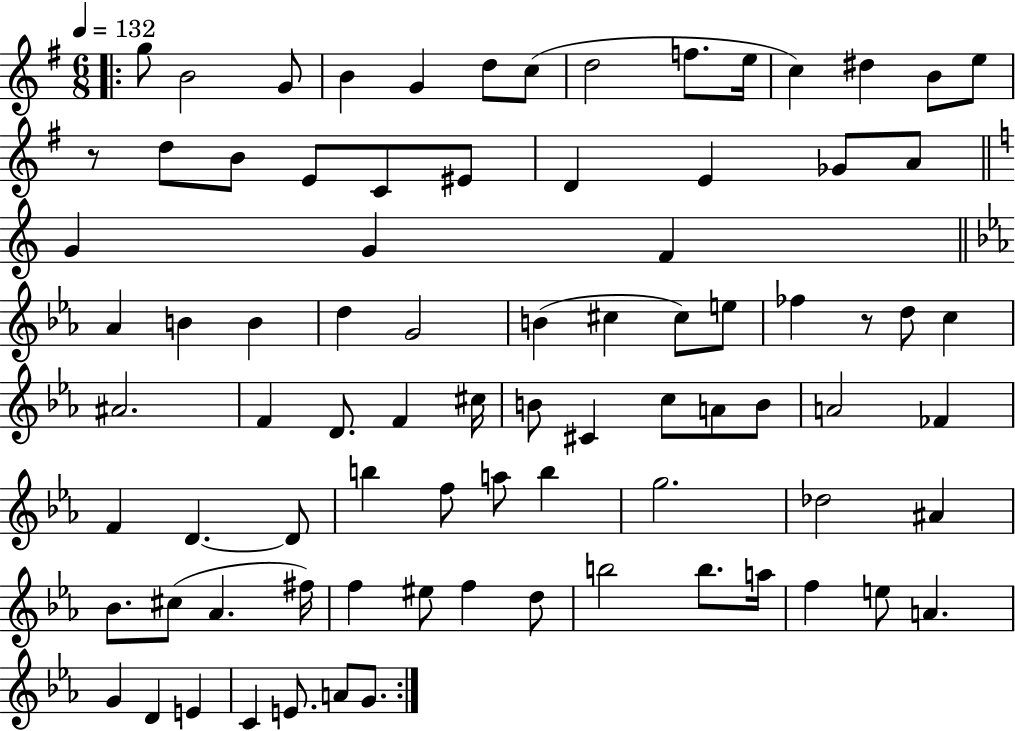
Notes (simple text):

G5/e B4/h G4/e B4/q G4/q D5/e C5/e D5/h F5/e. E5/s C5/q D#5/q B4/e E5/e R/e D5/e B4/e E4/e C4/e E#4/e D4/q E4/q Gb4/e A4/e G4/q G4/q F4/q Ab4/q B4/q B4/q D5/q G4/h B4/q C#5/q C#5/e E5/e Fb5/q R/e D5/e C5/q A#4/h. F4/q D4/e. F4/q C#5/s B4/e C#4/q C5/e A4/e B4/e A4/h Fb4/q F4/q D4/q. D4/e B5/q F5/e A5/e B5/q G5/h. Db5/h A#4/q Bb4/e. C#5/e Ab4/q. F#5/s F5/q E#5/e F5/q D5/e B5/h B5/e. A5/s F5/q E5/e A4/q. G4/q D4/q E4/q C4/q E4/e. A4/e G4/e.